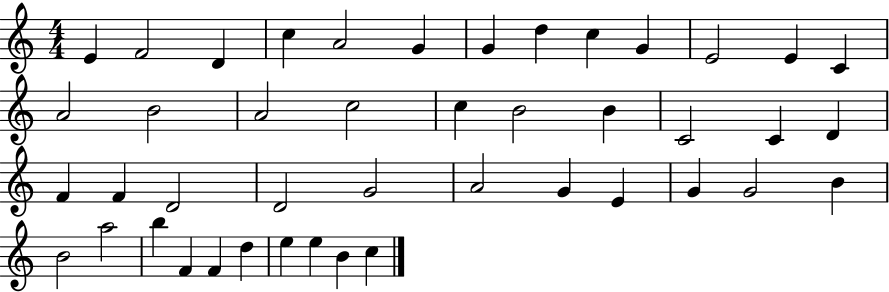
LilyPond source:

{
  \clef treble
  \numericTimeSignature
  \time 4/4
  \key c \major
  e'4 f'2 d'4 | c''4 a'2 g'4 | g'4 d''4 c''4 g'4 | e'2 e'4 c'4 | \break a'2 b'2 | a'2 c''2 | c''4 b'2 b'4 | c'2 c'4 d'4 | \break f'4 f'4 d'2 | d'2 g'2 | a'2 g'4 e'4 | g'4 g'2 b'4 | \break b'2 a''2 | b''4 f'4 f'4 d''4 | e''4 e''4 b'4 c''4 | \bar "|."
}